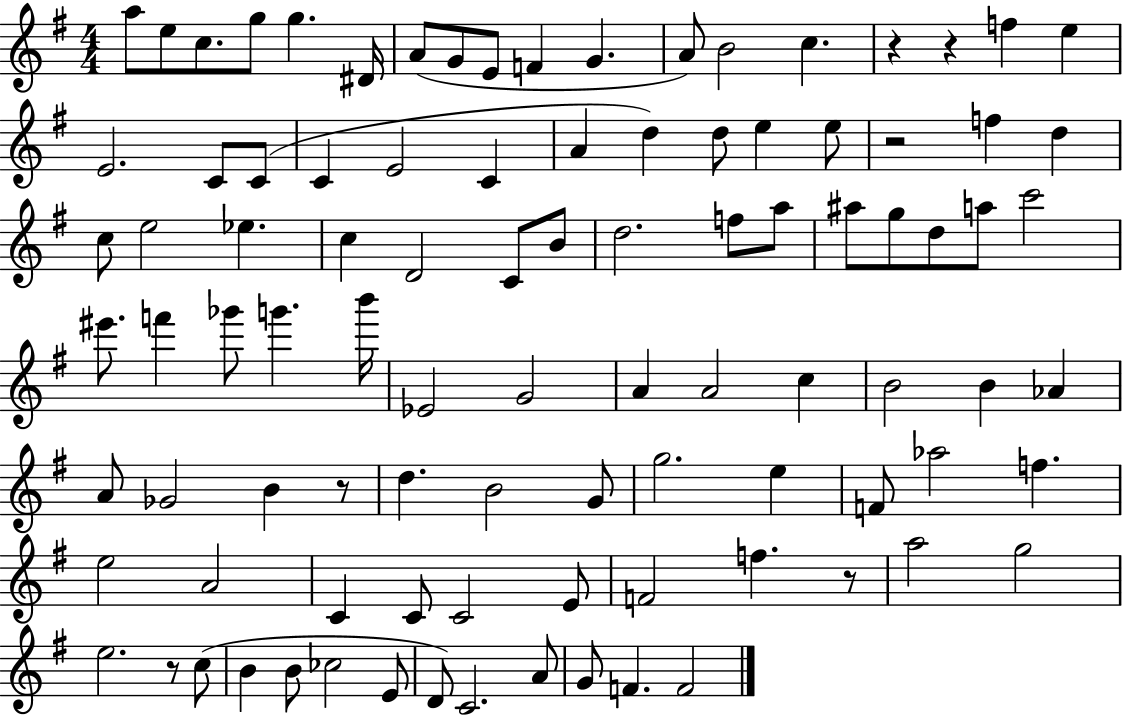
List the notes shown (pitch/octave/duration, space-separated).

A5/e E5/e C5/e. G5/e G5/q. D#4/s A4/e G4/e E4/e F4/q G4/q. A4/e B4/h C5/q. R/q R/q F5/q E5/q E4/h. C4/e C4/e C4/q E4/h C4/q A4/q D5/q D5/e E5/q E5/e R/h F5/q D5/q C5/e E5/h Eb5/q. C5/q D4/h C4/e B4/e D5/h. F5/e A5/e A#5/e G5/e D5/e A5/e C6/h E#6/e. F6/q Gb6/e G6/q. B6/s Eb4/h G4/h A4/q A4/h C5/q B4/h B4/q Ab4/q A4/e Gb4/h B4/q R/e D5/q. B4/h G4/e G5/h. E5/q F4/e Ab5/h F5/q. E5/h A4/h C4/q C4/e C4/h E4/e F4/h F5/q. R/e A5/h G5/h E5/h. R/e C5/e B4/q B4/e Cb5/h E4/e D4/e C4/h. A4/e G4/e F4/q. F4/h